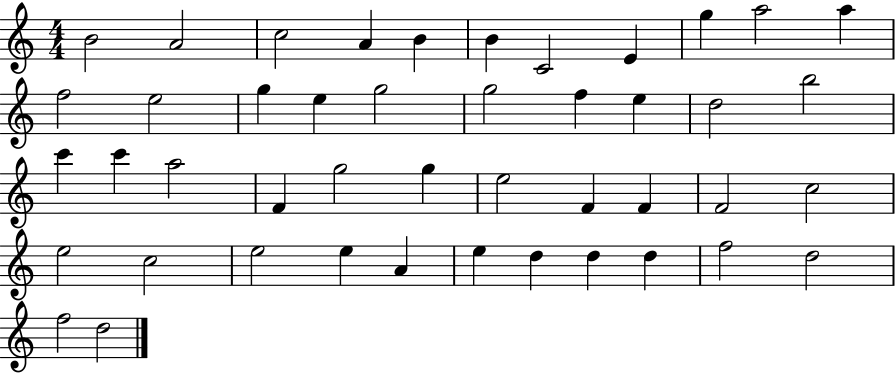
X:1
T:
M:4/4
L:1/8
K:C
B4 A4 | c4 A2 B2 | B2 C4 E2 | g2 a4 a2 |
f4 e4 | g2 e2 g4 | g4 f2 e2 | d4 b4 |
c'2 c'2 a4 | F2 g4 g2 | e4 F2 F2 | F4 c4 |
e4 c4 | e4 e2 A2 | e2 d2 d2 d2 | f4 d4 |
f4 d4 |]